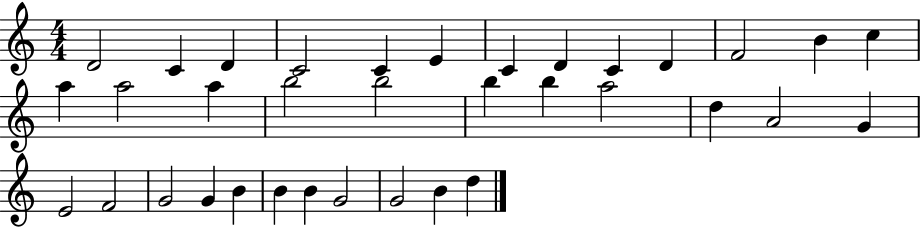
D4/h C4/q D4/q C4/h C4/q E4/q C4/q D4/q C4/q D4/q F4/h B4/q C5/q A5/q A5/h A5/q B5/h B5/h B5/q B5/q A5/h D5/q A4/h G4/q E4/h F4/h G4/h G4/q B4/q B4/q B4/q G4/h G4/h B4/q D5/q